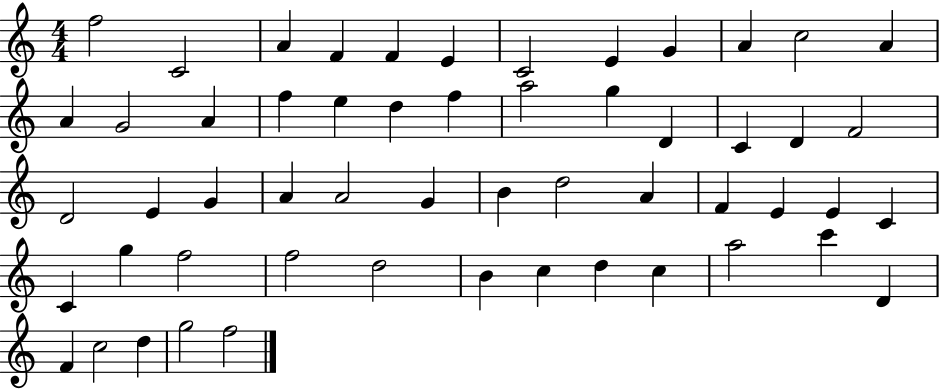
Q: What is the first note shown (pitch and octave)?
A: F5